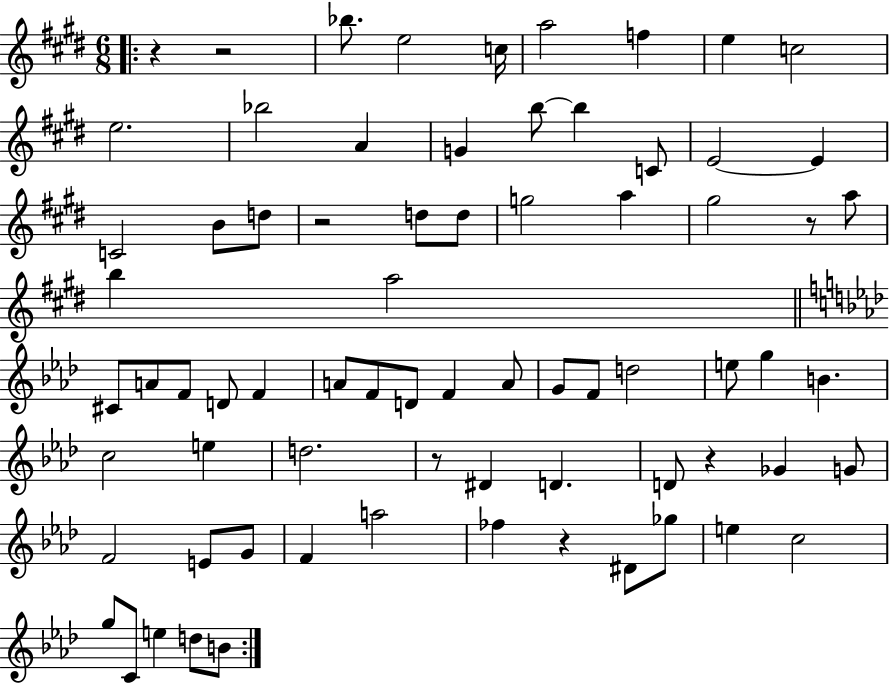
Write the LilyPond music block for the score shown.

{
  \clef treble
  \numericTimeSignature
  \time 6/8
  \key e \major
  \repeat volta 2 { \bar ".|:" r4 r2 | bes''8. e''2 c''16 | a''2 f''4 | e''4 c''2 | \break e''2. | bes''2 a'4 | g'4 b''8~ b''4 c'8 | e'2~ e'4 | \break c'2 b'8 d''8 | r2 d''8 d''8 | g''2 a''4 | gis''2 r8 a''8 | \break b''4 a''2 | \bar "||" \break \key aes \major cis'8 a'8 f'8 d'8 f'4 | a'8 f'8 d'8 f'4 a'8 | g'8 f'8 d''2 | e''8 g''4 b'4. | \break c''2 e''4 | d''2. | r8 dis'4 d'4. | d'8 r4 ges'4 g'8 | \break f'2 e'8 g'8 | f'4 a''2 | fes''4 r4 dis'8 ges''8 | e''4 c''2 | \break g''8 c'8 e''4 d''8 b'8 | }
}